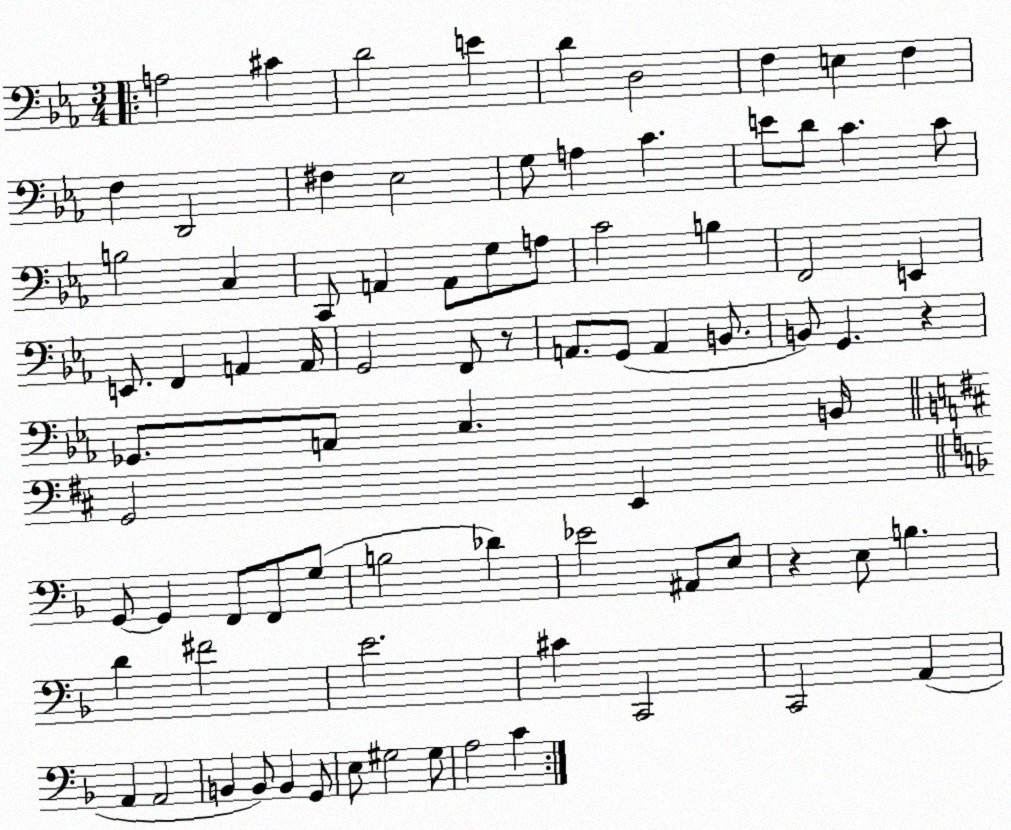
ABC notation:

X:1
T:
M:3/4
L:1/8
K:Eb clef=bass
|: =A,4 ^C2 | D4 =E2 | D2 D,4 | F,2 =E,2 F,2 |
F,2 D,,4 | ^F,2 E,4 | G, =A,2 C3 | =E D C3 C |
=B,4 C,2 | C,, =A,,2 =A,, G, =A, | C4 =B,2 | F,,4 =E,,2 |
=E,,3/2 F,,2 =A,,2 =A,,/2 | G,,4 F,, z | =A,,3/2 (G,, =A,,2 =B,,3/2 | =B,,) G,,3 z2 |
_G,,3/2 =A,, C,3 =B,,/2 ||
K:Bm clef=bass
G,,4 E,,2 ||
K:F clef=bass
G,,- G,,2 F,, F,, (G, | =B,4 _D2) | _E4 ^A,, =E, | z2 E, =B,3 |
D2 ^F4 | E6 | ^C2 =C,,4 | C,,4 (A,,2 |
A,,2 A,,4 | =B,,2 =B,,) =B,,2 G,, | E, ^G,4 ^G, | A,4 C2 :|